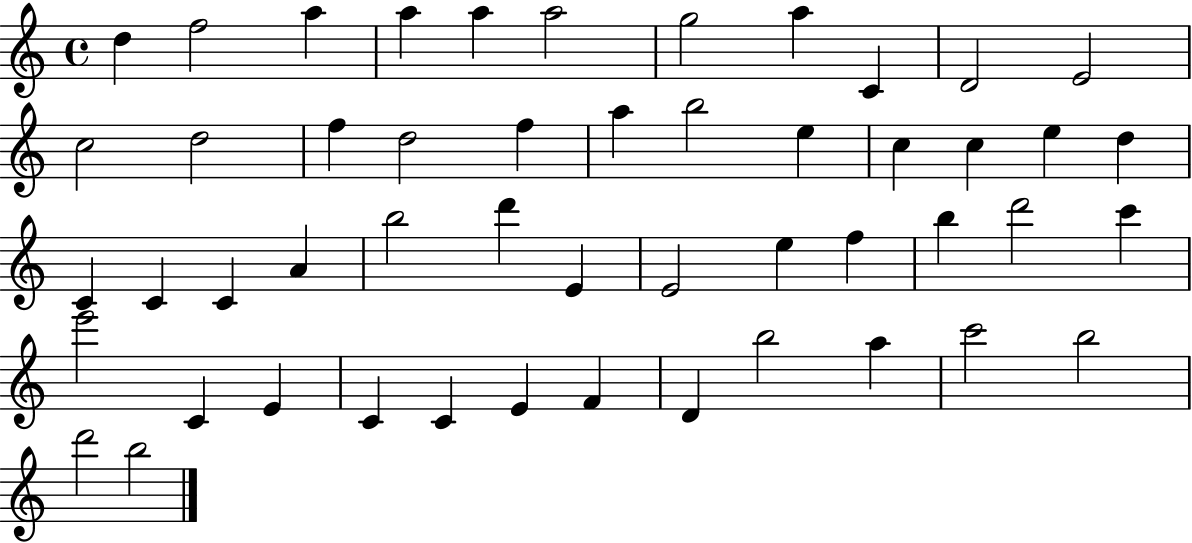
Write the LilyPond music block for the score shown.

{
  \clef treble
  \time 4/4
  \defaultTimeSignature
  \key c \major
  d''4 f''2 a''4 | a''4 a''4 a''2 | g''2 a''4 c'4 | d'2 e'2 | \break c''2 d''2 | f''4 d''2 f''4 | a''4 b''2 e''4 | c''4 c''4 e''4 d''4 | \break c'4 c'4 c'4 a'4 | b''2 d'''4 e'4 | e'2 e''4 f''4 | b''4 d'''2 c'''4 | \break e'''2 c'4 e'4 | c'4 c'4 e'4 f'4 | d'4 b''2 a''4 | c'''2 b''2 | \break d'''2 b''2 | \bar "|."
}